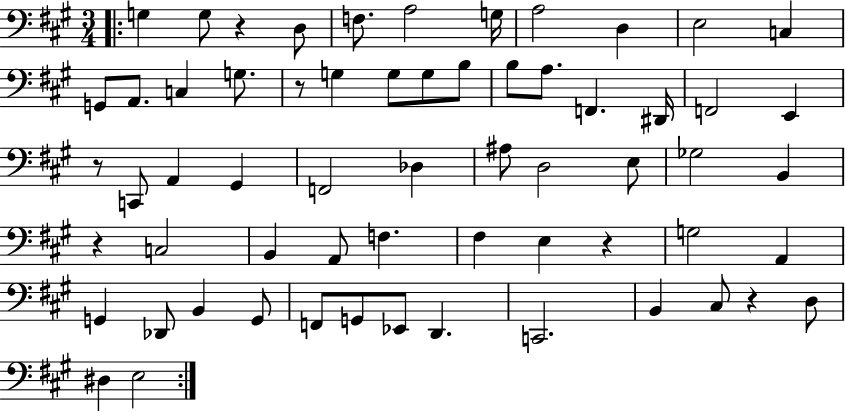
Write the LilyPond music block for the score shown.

{
  \clef bass
  \numericTimeSignature
  \time 3/4
  \key a \major
  \repeat volta 2 { \bar ".|:" g4 g8 r4 d8 | f8. a2 g16 | a2 d4 | e2 c4 | \break g,8 a,8. c4 g8. | r8 g4 g8 g8 b8 | b8 a8. f,4. dis,16 | f,2 e,4 | \break r8 c,8 a,4 gis,4 | f,2 des4 | ais8 d2 e8 | ges2 b,4 | \break r4 c2 | b,4 a,8 f4. | fis4 e4 r4 | g2 a,4 | \break g,4 des,8 b,4 g,8 | f,8 g,8 ees,8 d,4. | c,2. | b,4 cis8 r4 d8 | \break dis4 e2 | }
}